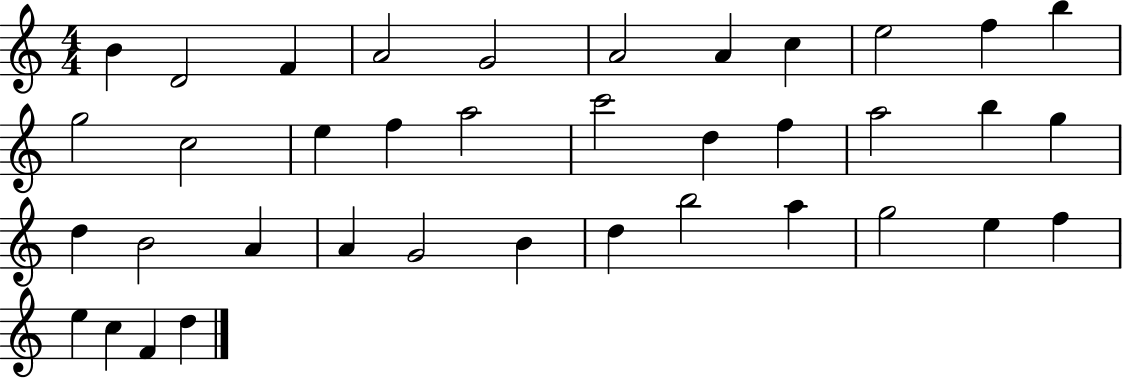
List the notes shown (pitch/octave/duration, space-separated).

B4/q D4/h F4/q A4/h G4/h A4/h A4/q C5/q E5/h F5/q B5/q G5/h C5/h E5/q F5/q A5/h C6/h D5/q F5/q A5/h B5/q G5/q D5/q B4/h A4/q A4/q G4/h B4/q D5/q B5/h A5/q G5/h E5/q F5/q E5/q C5/q F4/q D5/q